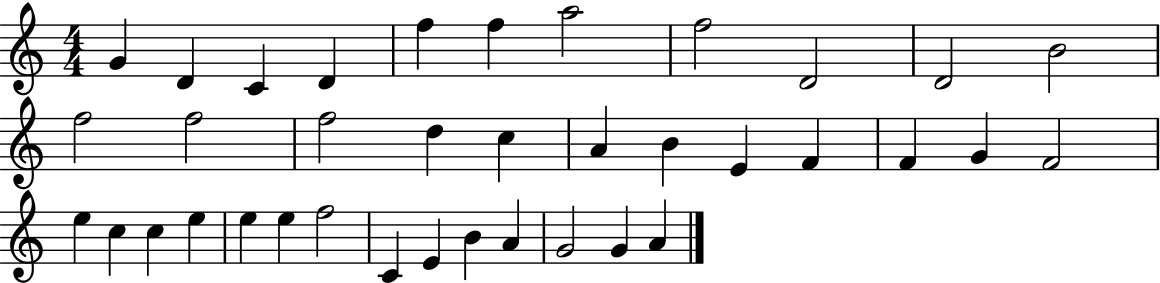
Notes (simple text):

G4/q D4/q C4/q D4/q F5/q F5/q A5/h F5/h D4/h D4/h B4/h F5/h F5/h F5/h D5/q C5/q A4/q B4/q E4/q F4/q F4/q G4/q F4/h E5/q C5/q C5/q E5/q E5/q E5/q F5/h C4/q E4/q B4/q A4/q G4/h G4/q A4/q